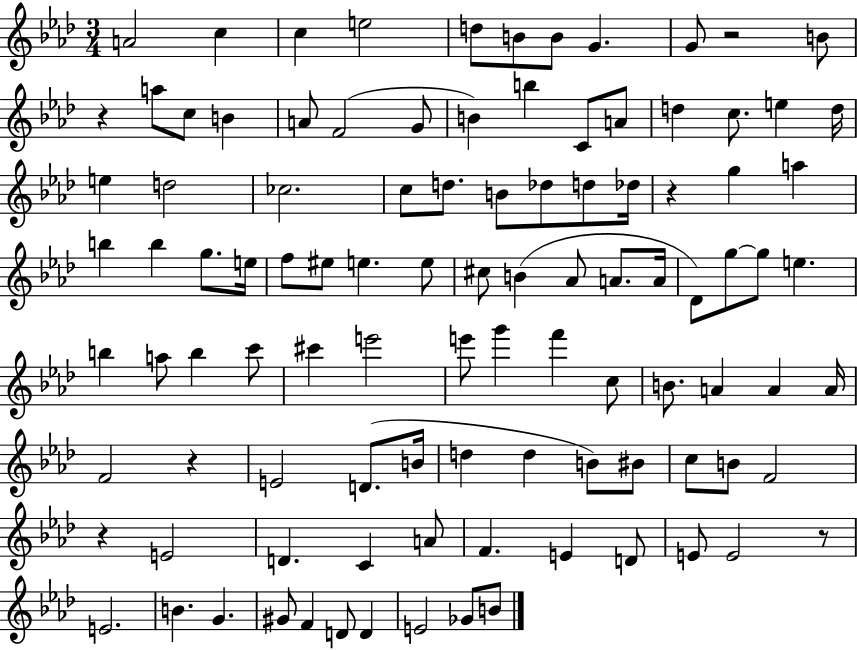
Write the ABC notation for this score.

X:1
T:
M:3/4
L:1/8
K:Ab
=A4 c2 | c2 =e4 | =d =B =B G3 | G z4 =B |
z2 =a c =B2 | =A (F4 G | =B2) =b2 C =A | =d2 c3/2 =e2 =d/2 |
=e2 =d4 | _c6 | c =d3/2 =B _d =d _d/2 | z2 g2 =a2 |
=b2 =b2 g3/2 =e/2 | f ^e =e3 =e | ^c (=B2 A =A3/2 =A/2 | D) g- g =e3 |
=b2 =a =b2 c' | ^c'2 =e'4 | =e' g'2 f'2 c | =B3/2 =A2 =A2 =A/2 |
F4 z2 | =E4 (=D3/2 =B/2 | =d2 =d2 =B) ^B | c =B F4 |
z2 =E4 | =D3 C2 =A | F3 =E2 =D | =E =E4 z |
=E6 | =B3 G3 | ^G F2 =D =D2 | =E4 _G =B |]